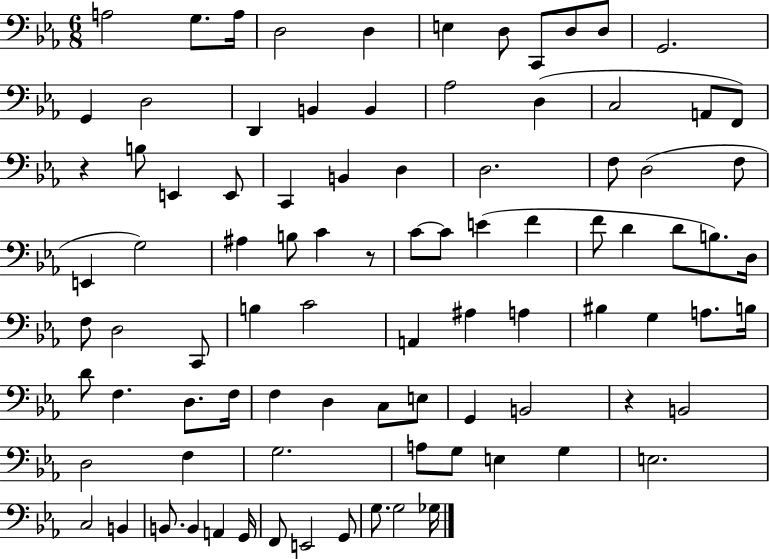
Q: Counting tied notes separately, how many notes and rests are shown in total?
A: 91